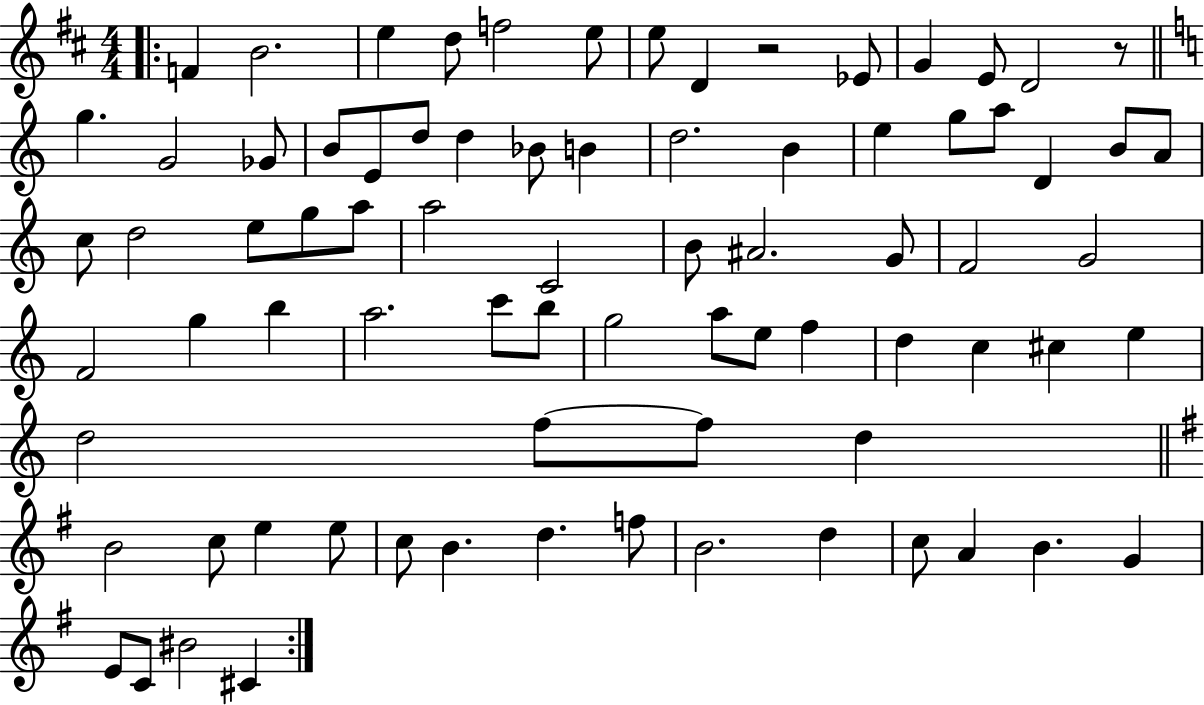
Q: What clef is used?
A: treble